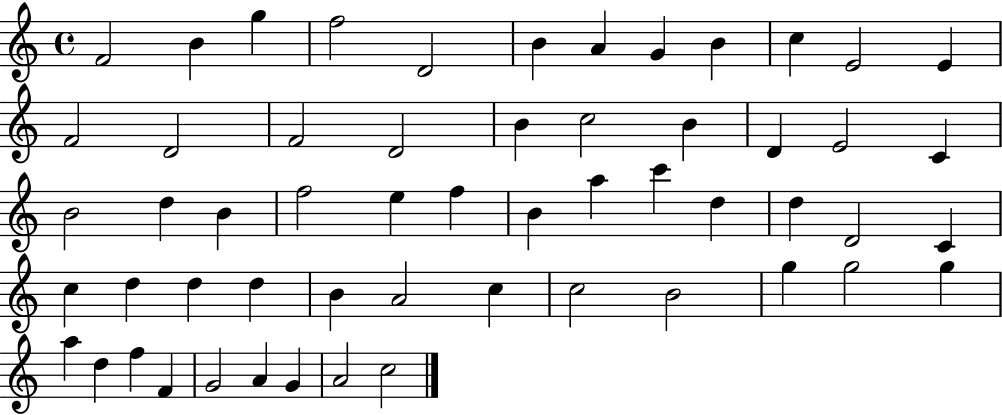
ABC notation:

X:1
T:
M:C
L:1/8
K:C
F4 B2 g2 | f4 D4 | B2 A2 G2 B2 | c2 E4 E2 |
F4 D4 | F4 D4 | B2 c4 B2 | D2 E4 C2 |
B4 d2 B2 | f4 e2 f2 | B2 a2 c'2 d2 | d2 D4 C2 |
c2 d2 d2 d2 | B2 A4 c2 | c4 B4 | g2 g4 g2 |
a2 d2 f2 F2 | G4 A2 G2 | A4 c4 |]